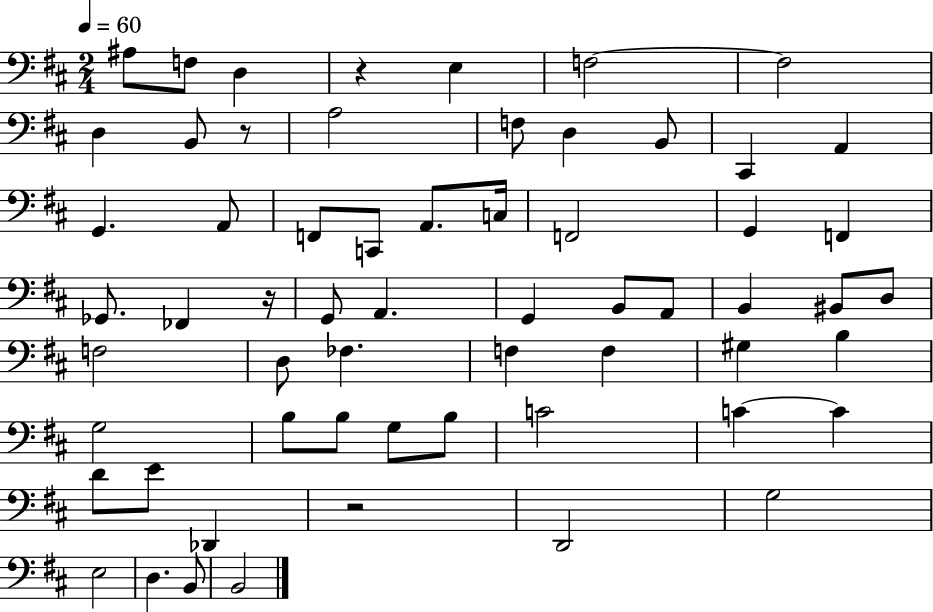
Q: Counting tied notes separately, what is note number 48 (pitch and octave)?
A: C4